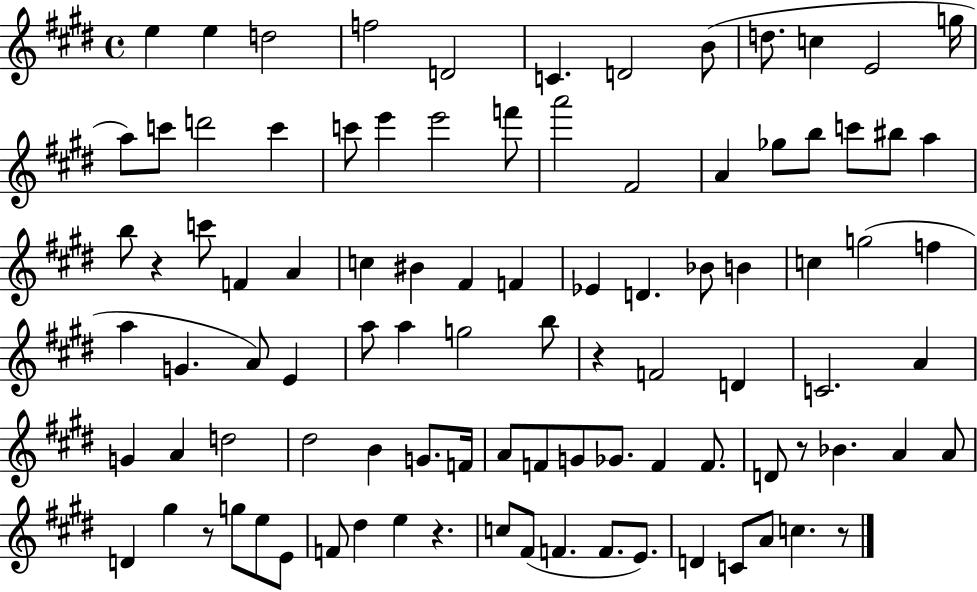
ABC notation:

X:1
T:
M:C
L:1/8
K:E
e2 e2 =d4 | =f4 =D4 | =C3 =D4 (B | =d3/2 =c2 E4 =g/2 |
a) =c' =d'4 =c'2 | =c' e'2 e'4 =f' | a'4 F4 | A2 _g b =c' ^b a2 |
b z2 =c' =F2 A2 | =c2 ^B2 F2 =F2 | _E2 =D3 _B =B2 | =c2 (=g4 =f2 |
a2 =G3 A) E2 | a a2 =g4 b | z2 =F4 =D2 | =C6 A2 |
=G2 A2 =d4 | d4 B2 =G3/2 =F/2 | A =F =G _G3/2 =F2 =F3/2 | =D z _B3 A2 A |
=D2 g2 z =g e E | =F d2 e2 z3 | =c (F =F3 =F3/2 E3/2) | =D2 =C A =c3 z |]